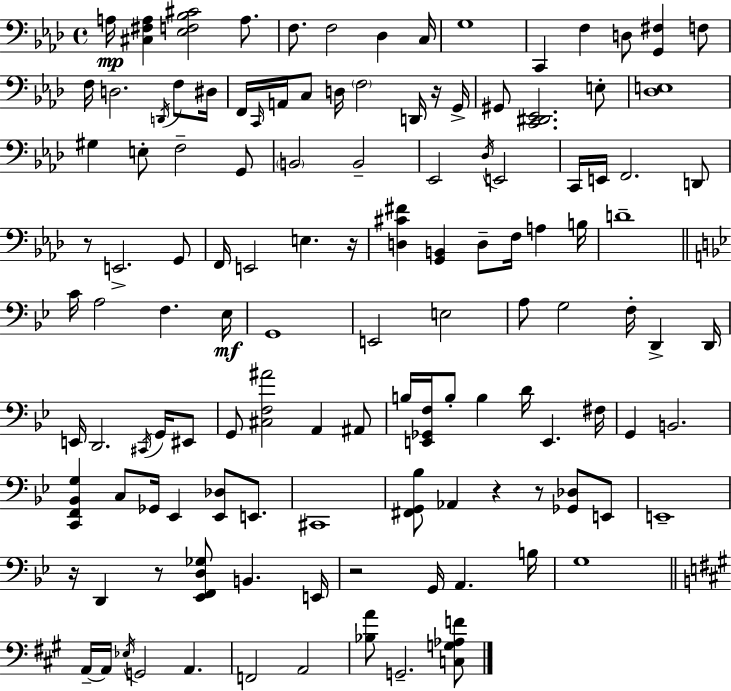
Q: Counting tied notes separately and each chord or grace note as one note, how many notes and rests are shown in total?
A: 124